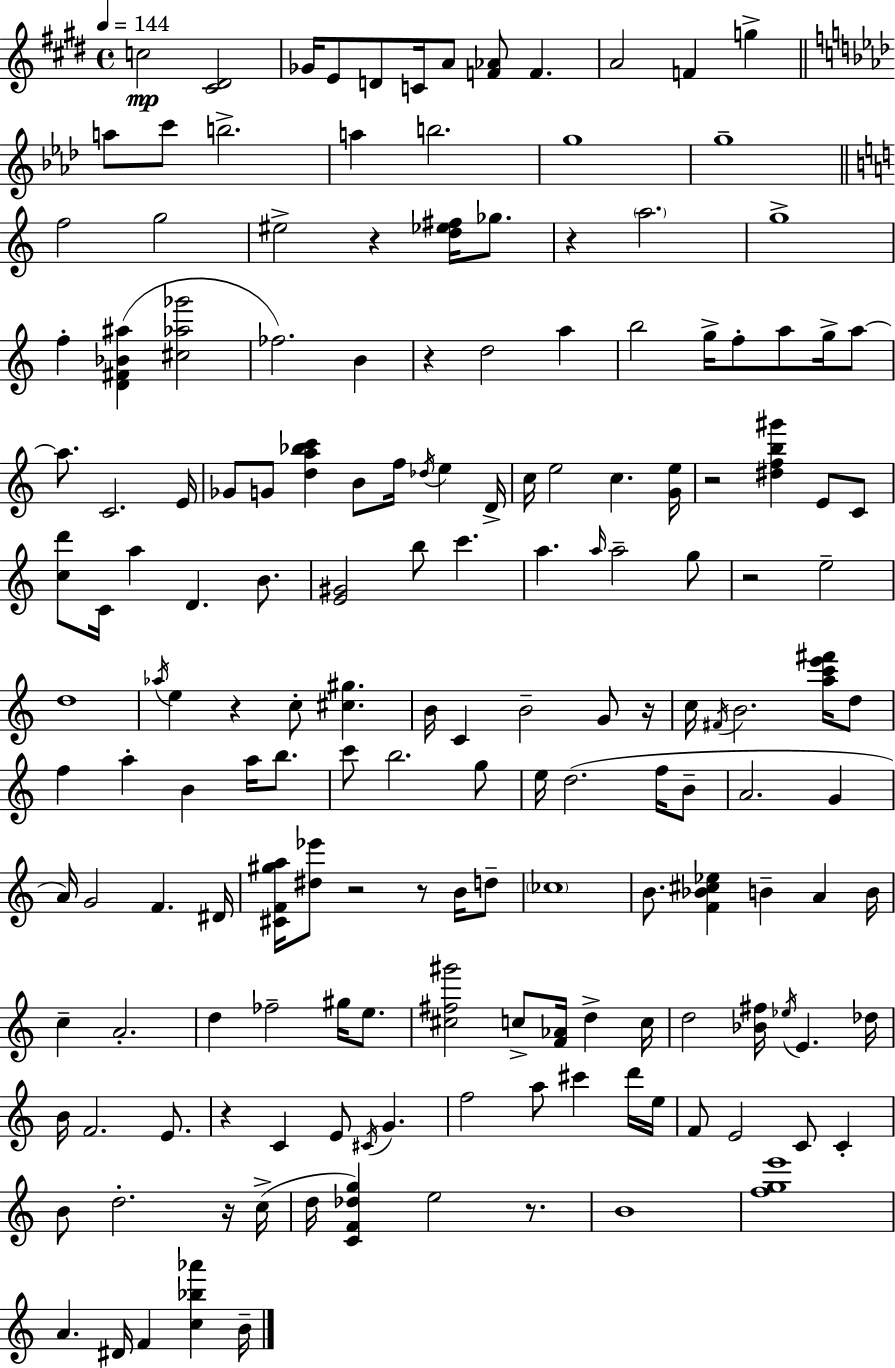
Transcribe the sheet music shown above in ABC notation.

X:1
T:
M:C
L:1/8
Q:1/4=144
K:E
!mp!=c4 [^CD]4 | _G/2 E =D =C/2 A [=F_A] =F3 | A4 =F2 !accent!=g2 ||
K:Ab
=a c' !accent!=b6 | =a2 =b6 | g8 | !tenuto!g8 ||
K:C
f4 g4 | !accent!^e4 z2 [d_e^f]/2 _g3/2 | z2 a6 | !accent!g8 |
.f2 ([D^F_B^a]2 [^c_a_g']4 | _f6) B2 | z2 d4 a2 | b4 !accent!g/2 .f a !accent!g/2 a- |
a3/2 C6 E/2 | _G =G [da_bc']2 =B f/2 {/_d/2} e2 !accent!=D/2 | c/2 e4 c3 [Ge]/2 | z4 [^dfb^g']2 E C |
[cd'] C/2 a2 D3 B3/2 | [E^G]4 b c'3 | a3 {a/2} !tenuto!a4 g | z4 !tenuto!e4 |
d8 | {/_a/2} e2 z2 .c [^c^g]3 | B/2 C2 !tenuto!B4 G z/2 | c/2 {/^F/2} B6 [ac'e'^f']/2 d |
f2 .a2 B2 a/2 b3/2 | c' b6 g | e/2 (d6 f/2 !tenuto!B | A6 G2 |
A/2) G4 F3 ^D/2 | [^CF^ga]/2 [^d_e'] z4 z B/2 !tenuto!=d | _c8 | B3/2 [F_B^c_e]2 !tenuto!=B2 A2 =B/2 |
!tenuto!c2 .A6 | d2 !tenuto!_f4 ^g/2 e3/2 | [^c^f^g']4 !accent!=c [=F_A]/2 !accent!d2 =c/2 | d4 [_B^f]/2 {/_e/2} =E3 _d/2 |
B/2 F6 E3/2 | z2 C2 E {/^C/2} G3 | f4 a ^c'2 d'/2 e/2 | F E4 C .C2 |
B .d6 z/2 (!accent!c/2 | d/2 [CF_dg]2) e4 z3/2 | B8 | [fge']8 |
A3 ^D/2 F2 [c_b_a']2 !tenuto!=B/2 |]